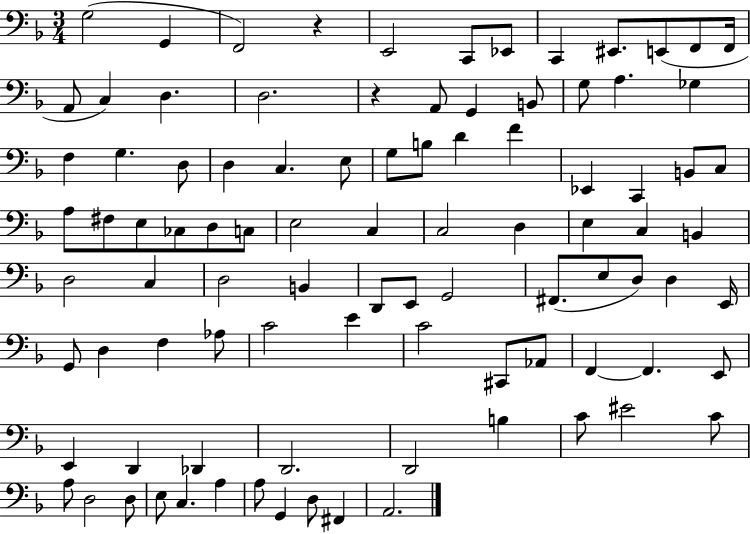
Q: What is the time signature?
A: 3/4